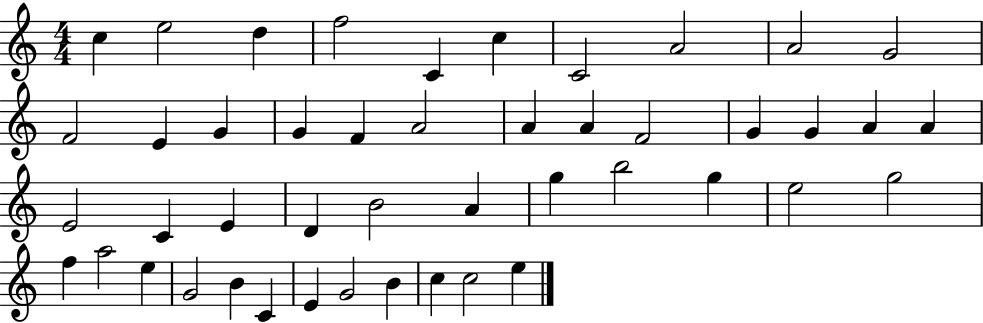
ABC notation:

X:1
T:
M:4/4
L:1/8
K:C
c2 e4 d2 | f4 C2 c2 | C4 A4 | A4 G4 |
F4 E2 G2 | G2 F2 A4 | A2 A2 F4 | G2 G2 A2 A2 |
E4 C2 E2 | D2 B4 A2 | g2 b4 g2 | e4 g4 |
f2 a4 e2 | G4 B2 C2 | E2 G4 B2 | c2 c4 e2 |]